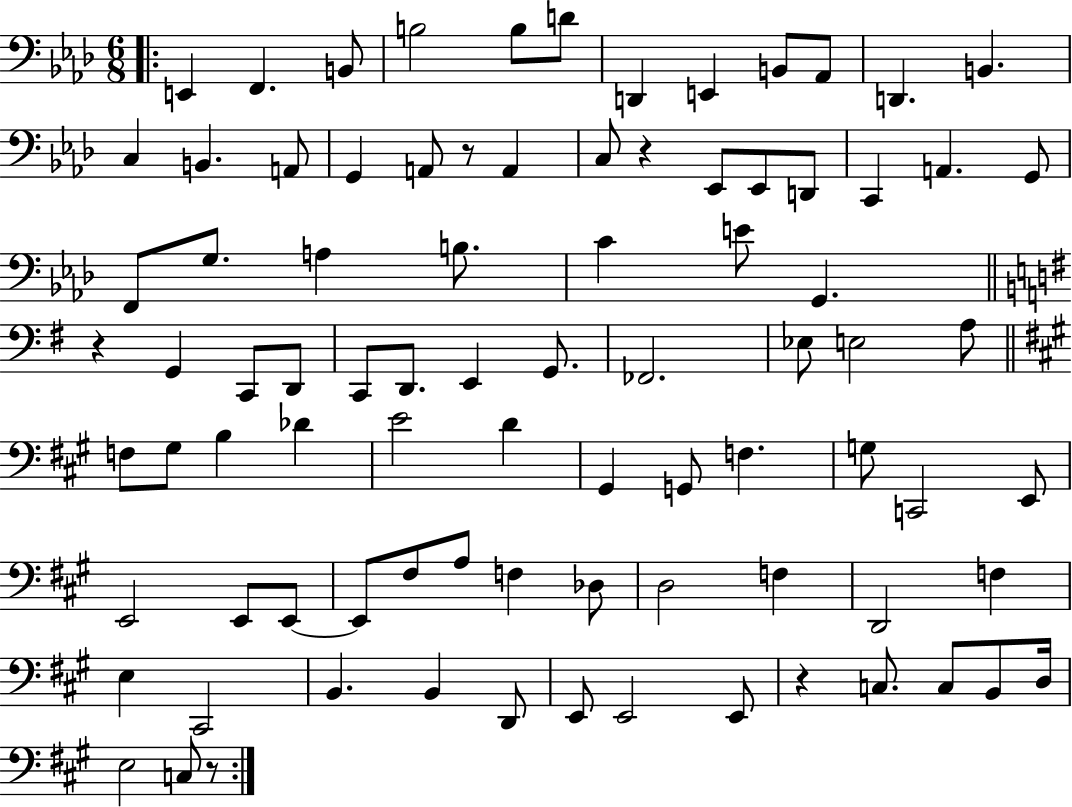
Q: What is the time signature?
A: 6/8